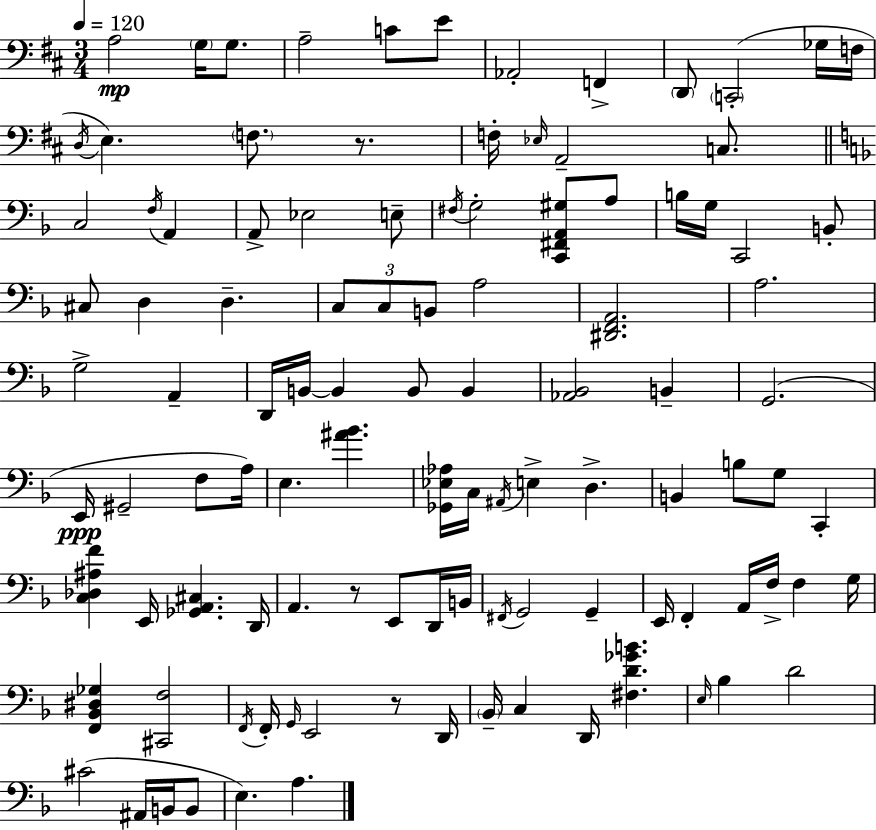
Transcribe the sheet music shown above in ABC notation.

X:1
T:
M:3/4
L:1/8
Q:1/4=120
K:D clef=bass
!mp!A,4 G,/2 G,3/2 | !tenuto!A,4 =C E | ._A,,4 !accent!=F,,2 | D,, (.=C,,4 _G,/2 =F,/2 |
{/D,/2} E,3) =F,3/2 z3/2 | .=F,/2 {_E,/2} !tenuto!A,,4 =C,3/2 ||
K:F clef=bass
C,4 {/F,/2} A,,2 | !accent!A,, _E,4 !tenuto!=E, | {/^F,/2} .G,4 [C,,^F,,A,,^G,] A, | =B,/2 G,/2 C,,4 .=B,, |
^C, D,2 !tenuto!D,3 | (3C, C, =B,, A,4 | [^D,,F,,A,,]6 | A,6 |
!accent!G,4 !tenuto!A,,2 | D,,/2 =B,,/2- =B,,2 =B,, =B,,2 | [_A,,B,,]4 !tenuto!=B,,2 | (G,,6 |
!ppp!E,,/2 !tenuto!^G,,4 F, A,/2) | E,3 [^AB]3 | [_G,,_E,_A,]/2 C,/2 {/^A,,/2} !accent!=E,2 !accent!D,3 | =B,,2 =B, G, .C,,2 |
[C,_D,^A,F]2 E,,/2 [_G,,=A,,^C,]3 =D,,/2 | A,,3 z E,, D,,/2 =B,,/2 | {/^F,,/2} G,,4 !tenuto!G,,2 | E,,/2 .F,,2 A,,/2 !accent!F,/2 F,2 G,/2 |
[F,,B,,^D,_G,]2 [^C,,F,]4 | {/F,,/2} .F,,/2 {G,,/2} E,,4 z D,,/2 | !tenuto!B,,/2 C,2 D,,/2 [^F,D_G=B]3 | {E,/2} B,2 D4 |
(^C4 ^A,,/2 =B,,/2 =B,, | E,3) A,3 |]